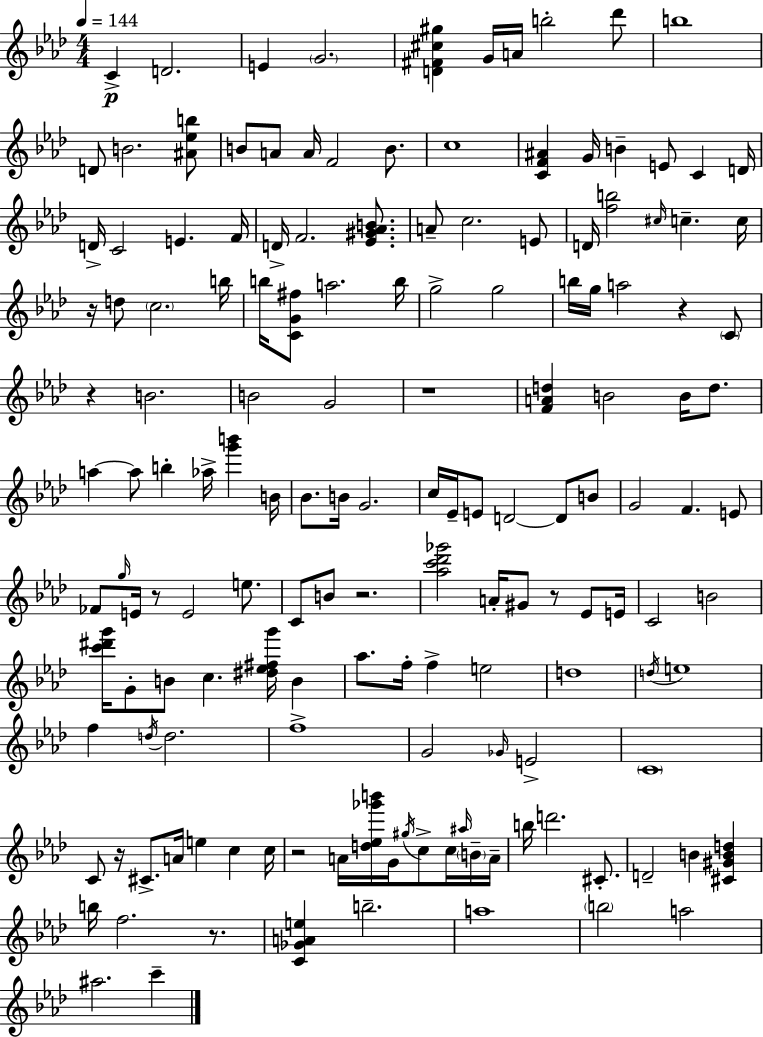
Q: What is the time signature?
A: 4/4